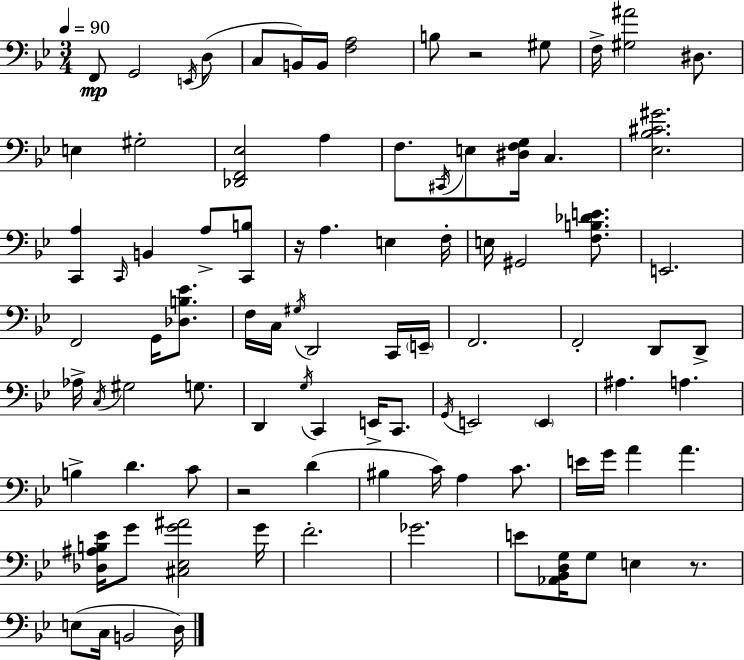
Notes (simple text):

F2/e G2/h {E2/s} D3/e C3/e B2/s B2/s [F3,A3]/h B3/e R/h G#3/e F3/s [G#3,A#4]/h D#3/e. E3/q G#3/h [Db2,F2,Eb3]/h A3/q F3/e. {C#2/s} E3/e [D#3,F3,G3]/s C3/q. [Eb3,Bb3,C#4,G#4]/h. [C2,A3]/q {C2/s} B2/q A3/e [C2,B3]/e R/s A3/q. E3/q F3/s E3/s G#2/h [F3,B3,Db4,E4]/e. E2/h. F2/h G2/s [Db3,B3,Eb4]/e. F3/s C3/s {G#3/s} D2/h C2/s E2/s F2/h. F2/h D2/e D2/e Ab3/s {C3/s} G#3/h G3/e. D2/q {G3/s} C2/q E2/s C2/e. {G2/s} E2/h E2/q A#3/q. A3/q. B3/q D4/q. C4/e R/h D4/q B#3/q C4/s A3/q C4/e. E4/s G4/s A4/q A4/q. [Db3,A#3,B3,Eb4]/s G4/e [C#3,Eb3,G4,A#4]/h G4/s F4/h. Gb4/h. E4/e [Ab2,Bb2,D3,G3]/s G3/e E3/q R/e. E3/e C3/s B2/h D3/s